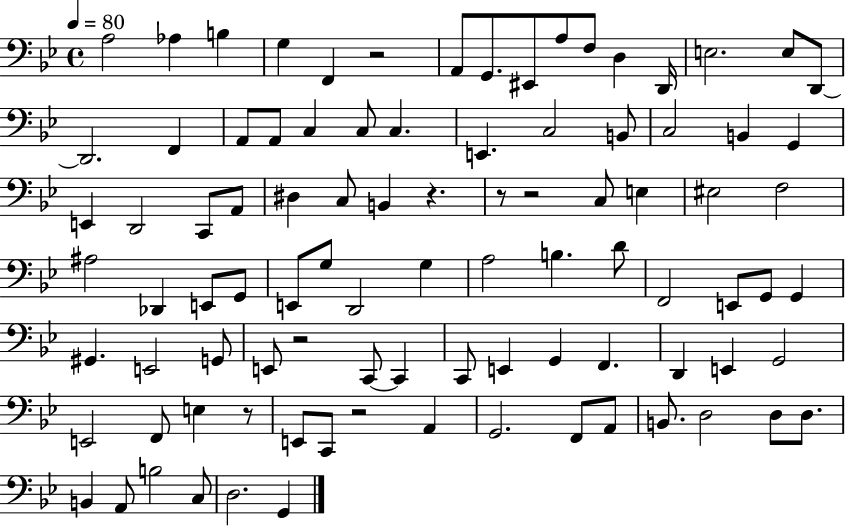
{
  \clef bass
  \time 4/4
  \defaultTimeSignature
  \key bes \major
  \tempo 4 = 80
  a2 aes4 b4 | g4 f,4 r2 | a,8 g,8. eis,8 a8 f8 d4 d,16 | e2. e8 d,8~ | \break d,2. f,4 | a,8 a,8 c4 c8 c4. | e,4. c2 b,8 | c2 b,4 g,4 | \break e,4 d,2 c,8 a,8 | dis4 c8 b,4 r4. | r8 r2 c8 e4 | eis2 f2 | \break ais2 des,4 e,8 g,8 | e,8 g8 d,2 g4 | a2 b4. d'8 | f,2 e,8 g,8 g,4 | \break gis,4. e,2 g,8 | e,8 r2 c,8~ c,4 | c,8 e,4 g,4 f,4. | d,4 e,4 g,2 | \break e,2 f,8 e4 r8 | e,8 c,8 r2 a,4 | g,2. f,8 a,8 | b,8. d2 d8 d8. | \break b,4 a,8 b2 c8 | d2. g,4 | \bar "|."
}